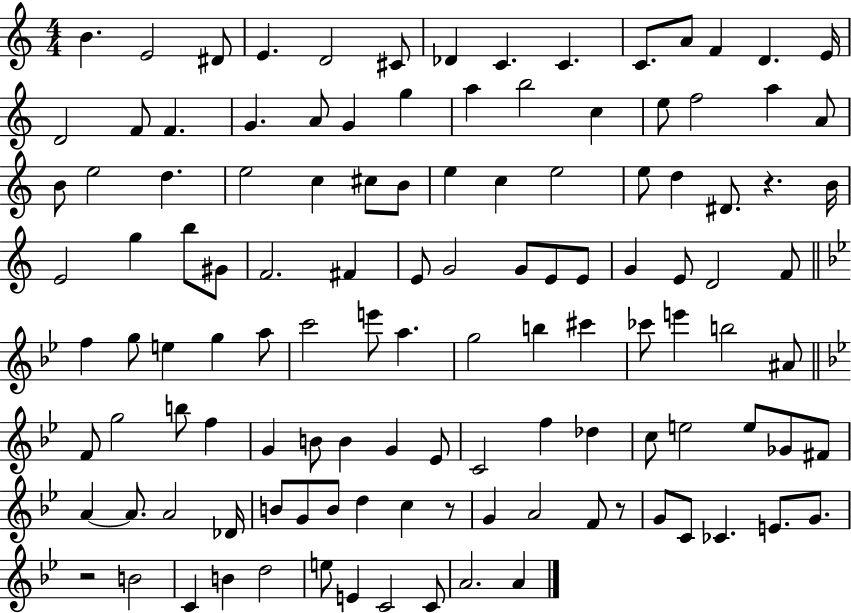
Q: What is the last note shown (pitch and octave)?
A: A4